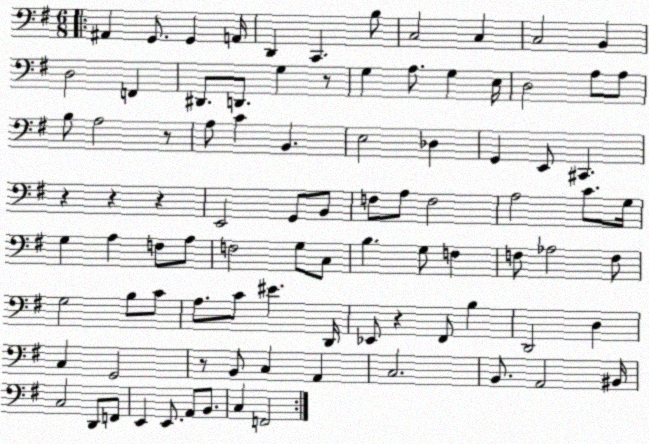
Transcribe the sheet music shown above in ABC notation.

X:1
T:
M:6/8
L:1/8
K:G clef=bass
|: ^A,,2 G,,3/2 G,,2 =A,,/2 | D,,2 C,,3 B, | C,4 C,2 | C,4 B,,2 |
D,4 =F,,2 | ^D,,3/2 =D,,3/2 G,2 z | G,2 A,3/2 G,2 E,/2 | D,4 A, A, |
B, A,4 z | A, C2 B,,3 | E,4 _D,2 | G,,2 E,, ^C,,3 |
z2 z2 z2 | E,,4 G,, B,, | =F, A, =F,4 | A,4 C3/2 G,/2 |
G,2 A,2 =F, A, | =F,4 G, C, | B,3 G, =F,2 | =F, _A,4 =F, |
G,4 B, C | A,3/2 C ^E3 D,,/2 | _E,, z2 F,, B,2 | D,,4 D,2 |
C,2 G,,4 | z B,, C,2 A,,2 | C,6 | B,,3/2 A,,4 ^B,,/2 |
C,4 D,, =F,, | E,,2 E,,3/2 A,, B,,3/2 | C,2 =F,,4 :|